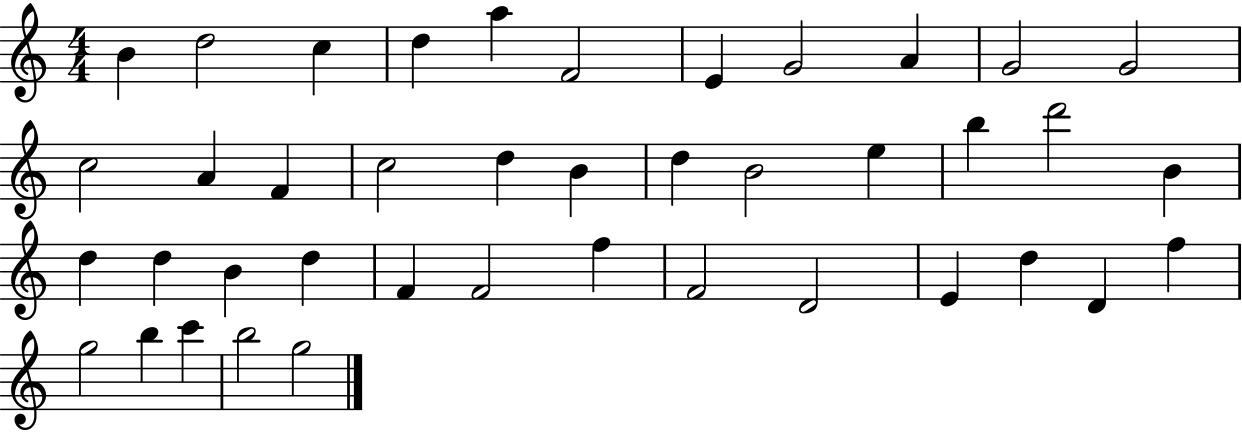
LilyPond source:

{
  \clef treble
  \numericTimeSignature
  \time 4/4
  \key c \major
  b'4 d''2 c''4 | d''4 a''4 f'2 | e'4 g'2 a'4 | g'2 g'2 | \break c''2 a'4 f'4 | c''2 d''4 b'4 | d''4 b'2 e''4 | b''4 d'''2 b'4 | \break d''4 d''4 b'4 d''4 | f'4 f'2 f''4 | f'2 d'2 | e'4 d''4 d'4 f''4 | \break g''2 b''4 c'''4 | b''2 g''2 | \bar "|."
}